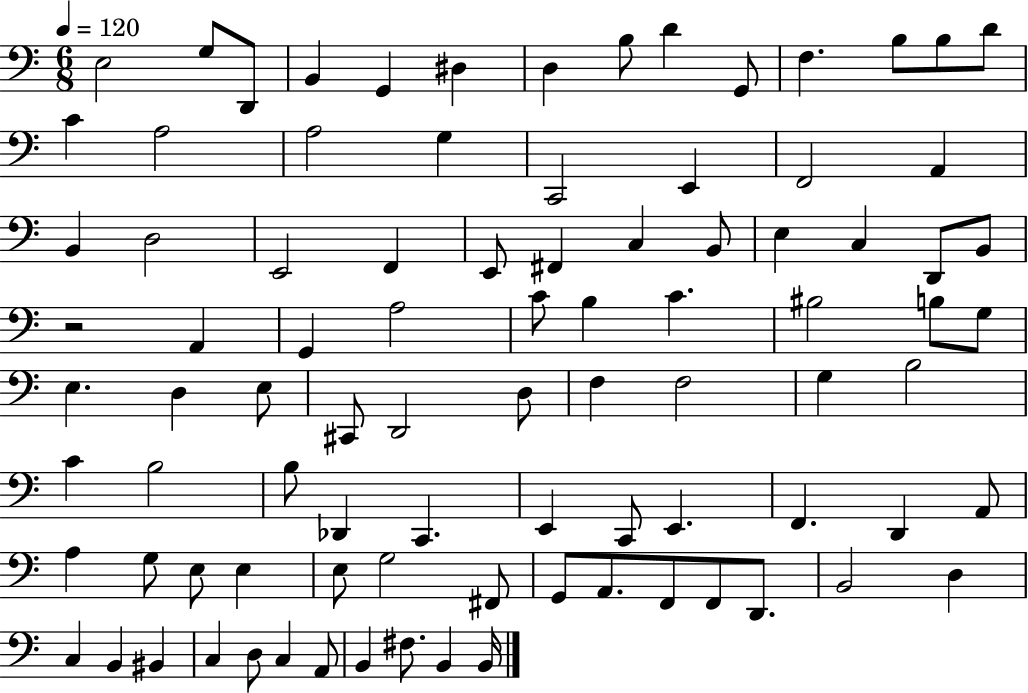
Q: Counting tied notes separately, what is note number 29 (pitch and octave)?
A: C3